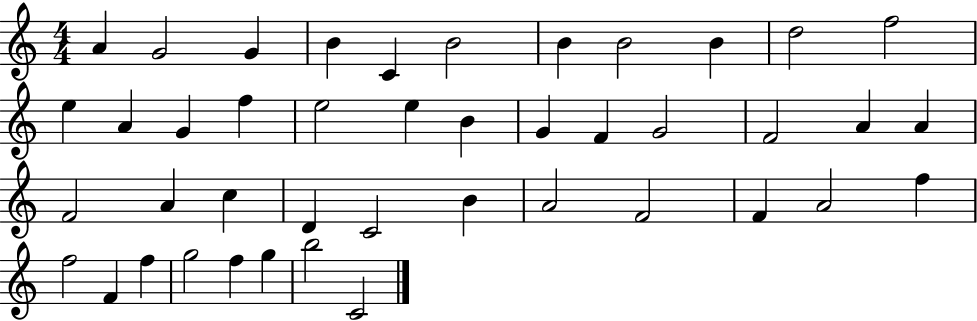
{
  \clef treble
  \numericTimeSignature
  \time 4/4
  \key c \major
  a'4 g'2 g'4 | b'4 c'4 b'2 | b'4 b'2 b'4 | d''2 f''2 | \break e''4 a'4 g'4 f''4 | e''2 e''4 b'4 | g'4 f'4 g'2 | f'2 a'4 a'4 | \break f'2 a'4 c''4 | d'4 c'2 b'4 | a'2 f'2 | f'4 a'2 f''4 | \break f''2 f'4 f''4 | g''2 f''4 g''4 | b''2 c'2 | \bar "|."
}